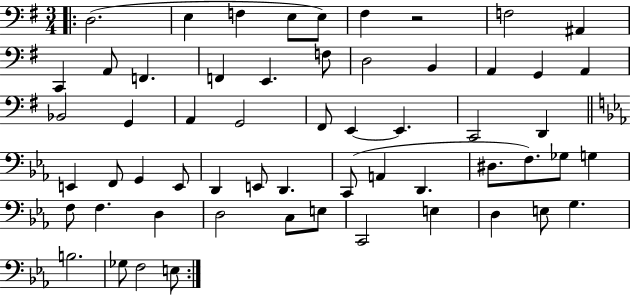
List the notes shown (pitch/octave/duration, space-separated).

D3/h. E3/q F3/q E3/e E3/e F#3/q R/h F3/h A#2/q C2/q A2/e F2/q. F2/q E2/q. F3/e D3/h B2/q A2/q G2/q A2/q Bb2/h G2/q A2/q G2/h F#2/e E2/q E2/q. C2/h D2/q E2/q F2/e G2/q E2/e D2/q E2/e D2/q. C2/e A2/q D2/q. D#3/e. F3/e. Gb3/e G3/q F3/e F3/q. D3/q D3/h C3/e E3/e C2/h E3/q D3/q E3/e G3/q. B3/h. Gb3/e F3/h E3/e